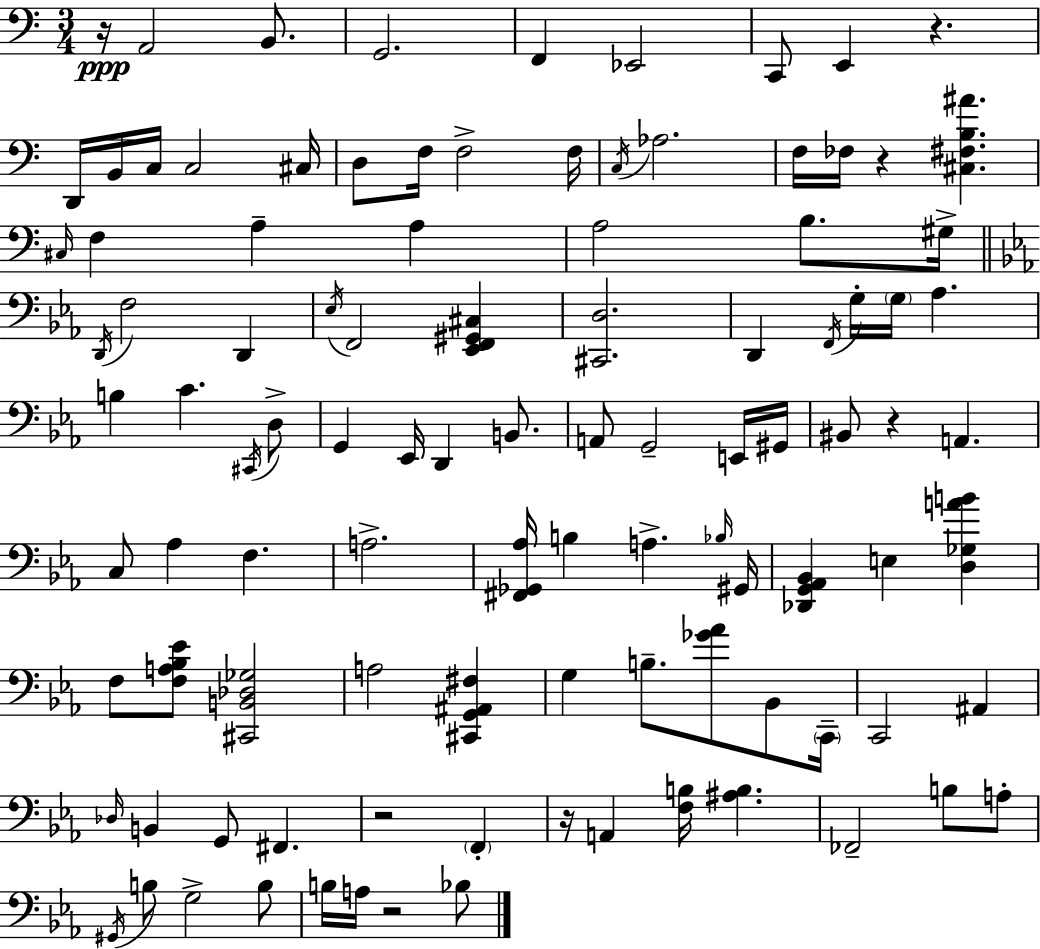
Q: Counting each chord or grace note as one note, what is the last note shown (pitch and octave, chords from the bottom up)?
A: Bb3